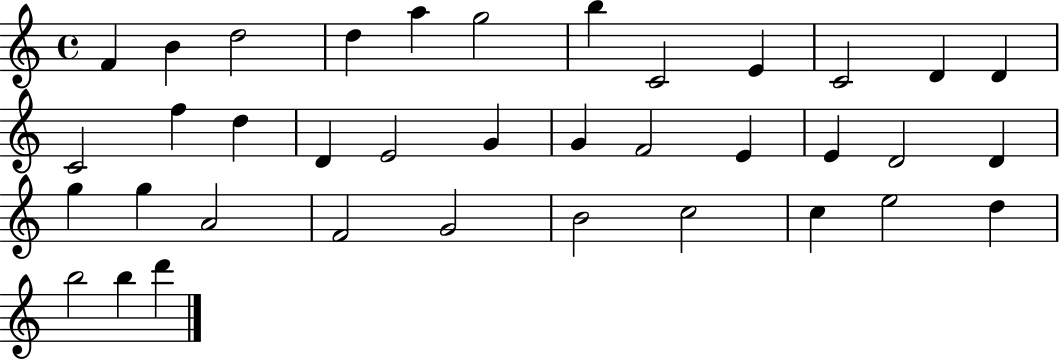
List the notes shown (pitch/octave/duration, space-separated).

F4/q B4/q D5/h D5/q A5/q G5/h B5/q C4/h E4/q C4/h D4/q D4/q C4/h F5/q D5/q D4/q E4/h G4/q G4/q F4/h E4/q E4/q D4/h D4/q G5/q G5/q A4/h F4/h G4/h B4/h C5/h C5/q E5/h D5/q B5/h B5/q D6/q